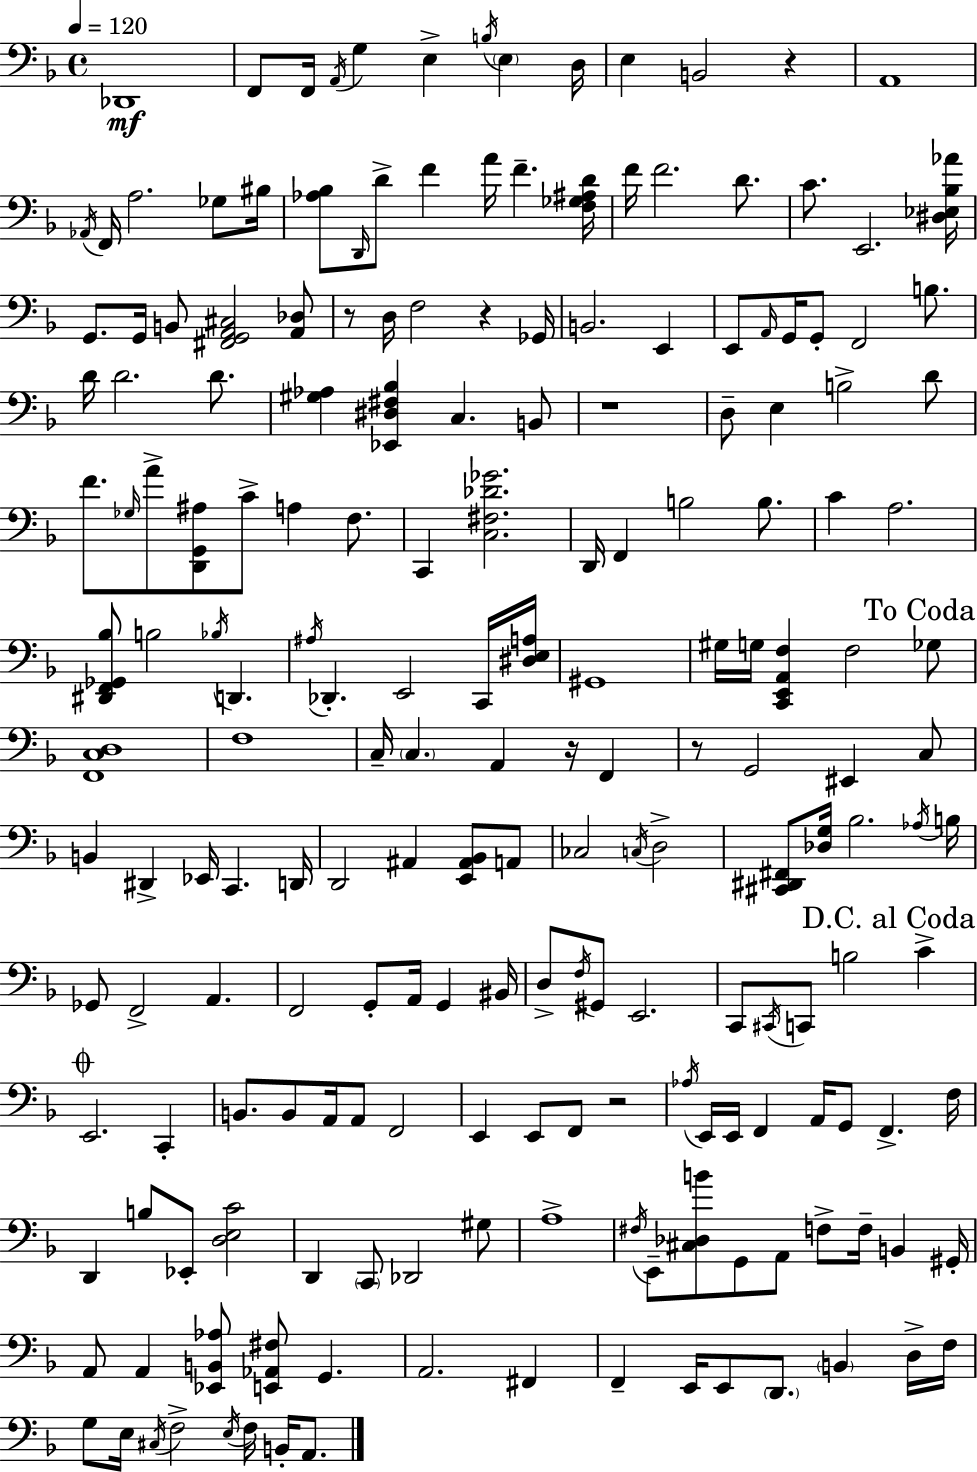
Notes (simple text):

Db2/w F2/e F2/s {A2/s} G3/q E3/q {B3/s} E3/q D3/s E3/q B2/h R/q A2/w {Ab2/s} F2/s A3/h. Gb3/e B#3/s [Ab3,Bb3]/e {D2/s} D4/e F4/q A4/s F4/q. [F3,Gb3,A#3,D4]/s F4/s F4/h. D4/e. C4/e. E2/h. [D#3,Eb3,Bb3,Ab4]/s G2/e. G2/s B2/e [F#2,G2,A2,C#3]/h [A2,Db3]/e R/e D3/s F3/h R/q Gb2/s B2/h. E2/q E2/e {A2/s} G2/s G2/e F2/h B3/e. D4/s D4/h. D4/e. [G#3,Ab3]/q [Eb2,D#3,F#3,Bb3]/q C3/q. B2/e R/w D3/e E3/q B3/h D4/e F4/e. {Gb3/s} A4/e [D2,G2,A#3]/e C4/e A3/q F3/e. C2/q [C3,F#3,Db4,Gb4]/h. D2/s F2/q B3/h B3/e. C4/q A3/h. [D#2,F2,Gb2,Bb3]/e B3/h {Bb3/s} D2/q. {A#3/s} Db2/q. E2/h C2/s [D#3,E3,A3]/s G#2/w G#3/s G3/s [C2,E2,A2,F3]/q F3/h Gb3/e [F2,C3,D3]/w F3/w C3/s C3/q. A2/q R/s F2/q R/e G2/h E#2/q C3/e B2/q D#2/q Eb2/s C2/q. D2/s D2/h A#2/q [E2,A#2,Bb2]/e A2/e Cb3/h {C3/s} D3/h [C#2,D#2,F#2]/e [Db3,G3]/s Bb3/h. {Ab3/s} B3/s Gb2/e F2/h A2/q. F2/h G2/e A2/s G2/q B#2/s D3/e {F3/s} G#2/e E2/h. C2/e {C#2/s} C2/e B3/h C4/q E2/h. C2/q B2/e. B2/e A2/s A2/e F2/h E2/q E2/e F2/e R/h {Ab3/s} E2/s E2/s F2/q A2/s G2/e F2/q. F3/s D2/q B3/e Eb2/e [D3,E3,C4]/h D2/q C2/e Db2/h G#3/e A3/w {F#3/s} E2/e [C#3,Db3,B4]/e G2/e A2/e F3/e F3/s B2/q G#2/s A2/e A2/q [Eb2,B2,Ab3]/e [E2,Ab2,F#3]/e G2/q. A2/h. F#2/q F2/q E2/s E2/e D2/e. B2/q D3/s F3/s G3/e E3/s {C#3/s} F3/h {E3/s} F3/s B2/s A2/e.